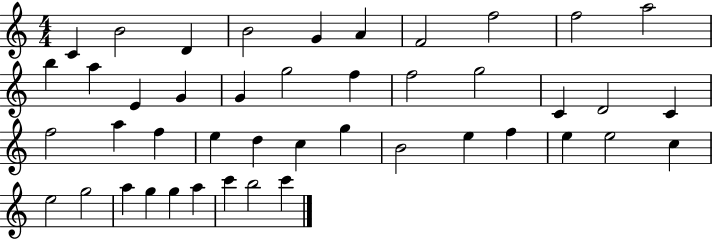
C4/q B4/h D4/q B4/h G4/q A4/q F4/h F5/h F5/h A5/h B5/q A5/q E4/q G4/q G4/q G5/h F5/q F5/h G5/h C4/q D4/h C4/q F5/h A5/q F5/q E5/q D5/q C5/q G5/q B4/h E5/q F5/q E5/q E5/h C5/q E5/h G5/h A5/q G5/q G5/q A5/q C6/q B5/h C6/q